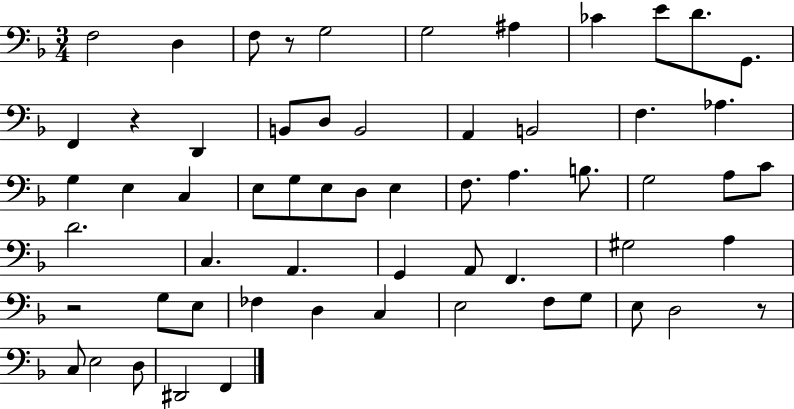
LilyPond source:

{
  \clef bass
  \numericTimeSignature
  \time 3/4
  \key f \major
  f2 d4 | f8 r8 g2 | g2 ais4 | ces'4 e'8 d'8. g,8. | \break f,4 r4 d,4 | b,8 d8 b,2 | a,4 b,2 | f4. aes4. | \break g4 e4 c4 | e8 g8 e8 d8 e4 | f8. a4. b8. | g2 a8 c'8 | \break d'2. | c4. a,4. | g,4 a,8 f,4. | gis2 a4 | \break r2 g8 e8 | fes4 d4 c4 | e2 f8 g8 | e8 d2 r8 | \break c8 e2 d8 | dis,2 f,4 | \bar "|."
}